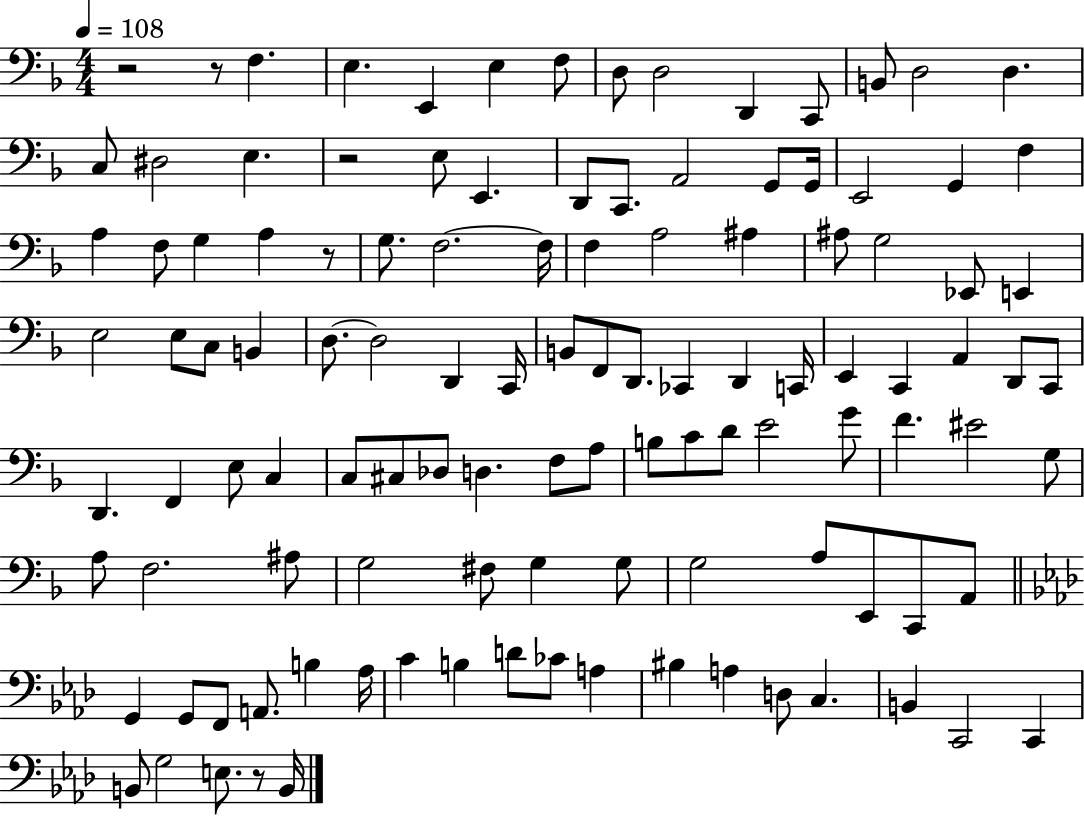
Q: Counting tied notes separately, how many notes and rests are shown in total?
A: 115